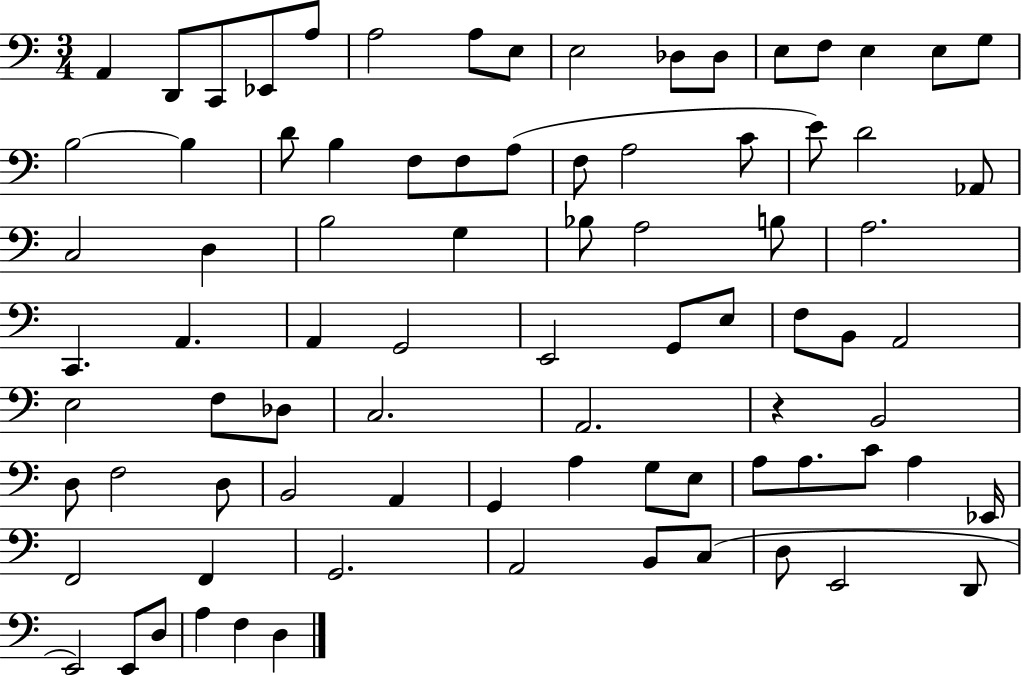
A2/q D2/e C2/e Eb2/e A3/e A3/h A3/e E3/e E3/h Db3/e Db3/e E3/e F3/e E3/q E3/e G3/e B3/h B3/q D4/e B3/q F3/e F3/e A3/e F3/e A3/h C4/e E4/e D4/h Ab2/e C3/h D3/q B3/h G3/q Bb3/e A3/h B3/e A3/h. C2/q. A2/q. A2/q G2/h E2/h G2/e E3/e F3/e B2/e A2/h E3/h F3/e Db3/e C3/h. A2/h. R/q B2/h D3/e F3/h D3/e B2/h A2/q G2/q A3/q G3/e E3/e A3/e A3/e. C4/e A3/q Eb2/s F2/h F2/q G2/h. A2/h B2/e C3/e D3/e E2/h D2/e E2/h E2/e D3/e A3/q F3/q D3/q